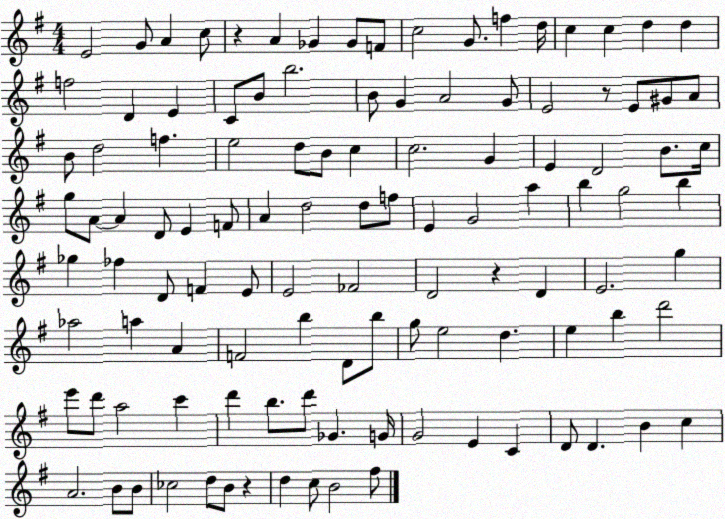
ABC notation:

X:1
T:
M:4/4
L:1/8
K:G
E4 G A2 c | z2 A2 _G2 _G =F | c4 G3/2 =f2 d/2 | c2 c2 d2 d2 |
=f4 D2 E2 | C B b6 | B G2 A4 G | E4 z E ^G A |
B d4 =f3 | e4 d B c2 | c6 G2 | E2 D4 B3/2 c/2 |
g A- A2 D E2 =F | A2 d4 d =f | E2 G4 a2 | b2 g4 b2 |
_g2 _f2 D =F2 E | E4 _F4 | D4 z2 D2 | E6 g2 |
_a4 =a2 =A2 | =F4 b2 D b | g e4 d3 | e2 b2 d'4 |
e' d' a4 c'2 | d'2 b3/2 d' _G3 =G/2 | G4 E2 C2 | D D3 B2 c2 |
A6 B B | _c4 d B z2 | d2 c B4 f |]